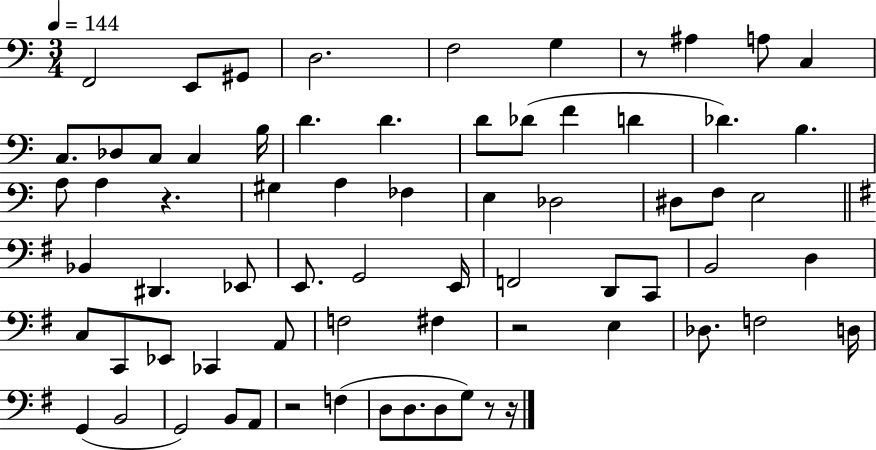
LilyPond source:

{
  \clef bass
  \numericTimeSignature
  \time 3/4
  \key c \major
  \tempo 4 = 144
  f,2 e,8 gis,8 | d2. | f2 g4 | r8 ais4 a8 c4 | \break c8. des8 c8 c4 b16 | d'4. d'4. | d'8 des'8( f'4 d'4 | des'4.) b4. | \break a8 a4 r4. | gis4 a4 fes4 | e4 des2 | dis8 f8 e2 | \break \bar "||" \break \key g \major bes,4 dis,4. ees,8 | e,8. g,2 e,16 | f,2 d,8 c,8 | b,2 d4 | \break c8 c,8 ees,8 ces,4 a,8 | f2 fis4 | r2 e4 | des8. f2 d16 | \break g,4( b,2 | g,2) b,8 a,8 | r2 f4( | d8 d8. d8 g8) r8 r16 | \break \bar "|."
}